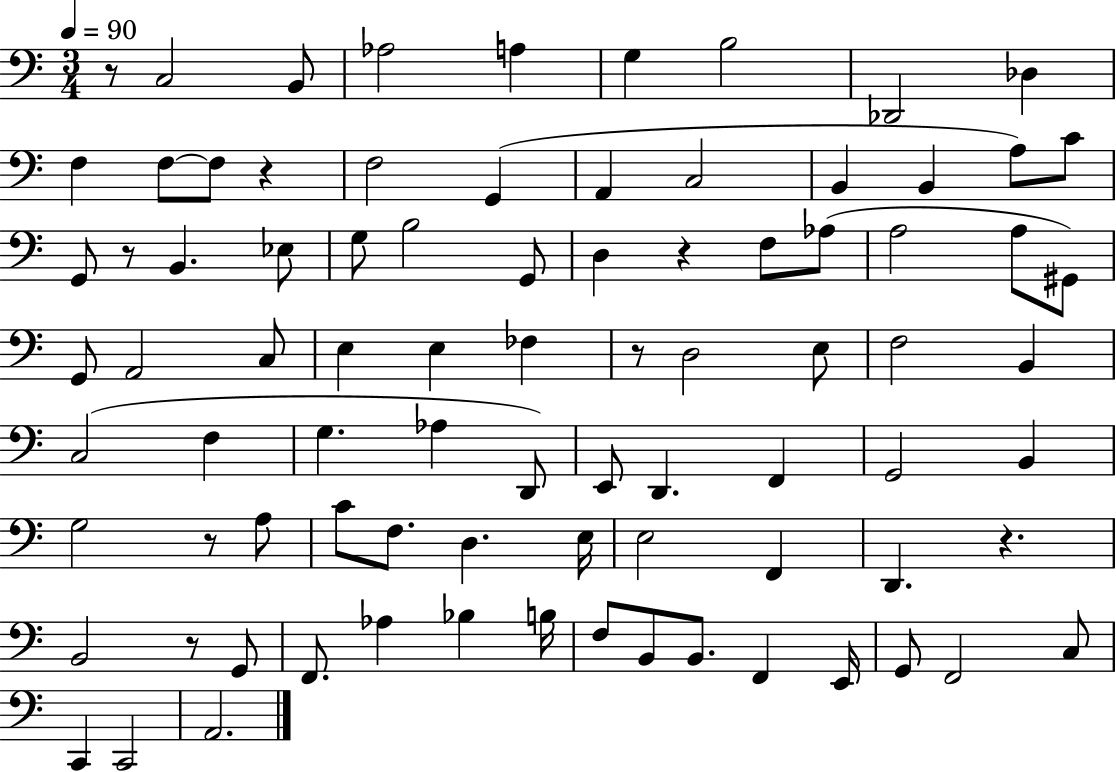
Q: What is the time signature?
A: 3/4